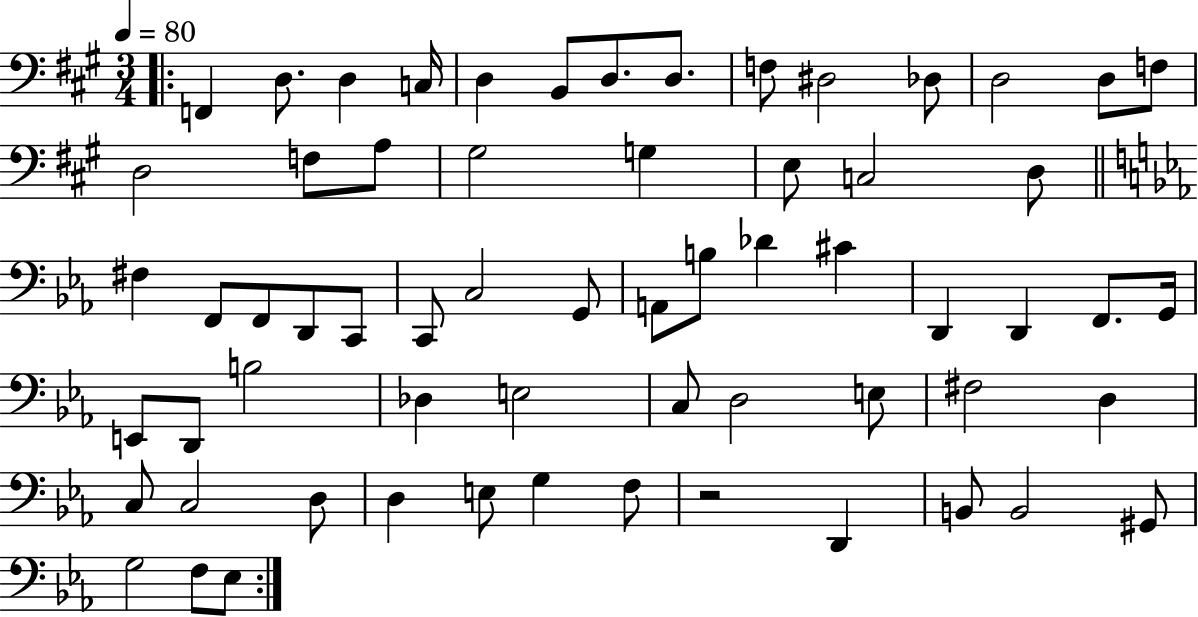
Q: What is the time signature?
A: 3/4